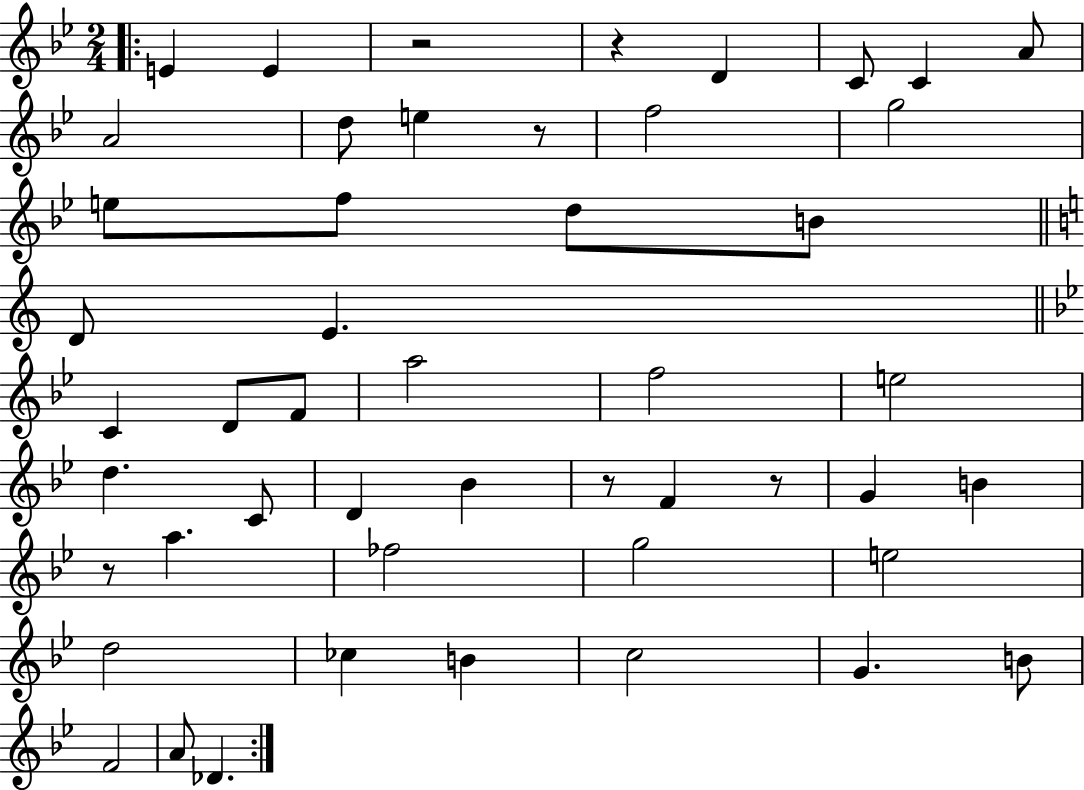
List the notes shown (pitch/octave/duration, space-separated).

E4/q E4/q R/h R/q D4/q C4/e C4/q A4/e A4/h D5/e E5/q R/e F5/h G5/h E5/e F5/e D5/e B4/e D4/e E4/q. C4/q D4/e F4/e A5/h F5/h E5/h D5/q. C4/e D4/q Bb4/q R/e F4/q R/e G4/q B4/q R/e A5/q. Fb5/h G5/h E5/h D5/h Cb5/q B4/q C5/h G4/q. B4/e F4/h A4/e Db4/q.